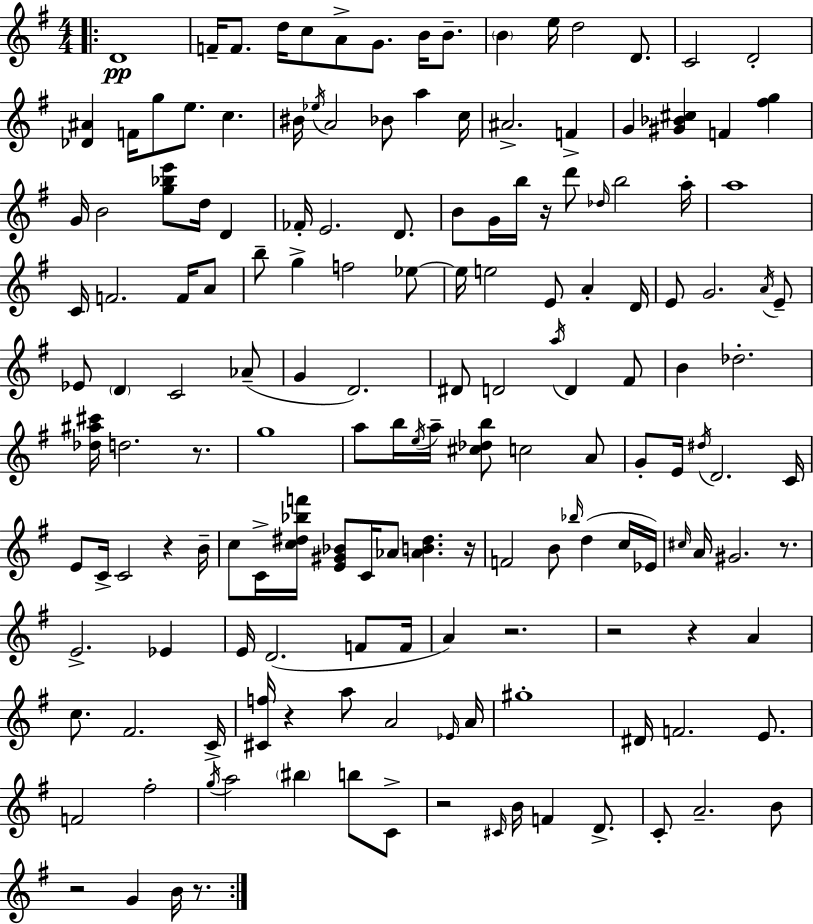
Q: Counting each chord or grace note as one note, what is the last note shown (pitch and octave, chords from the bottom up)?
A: B4